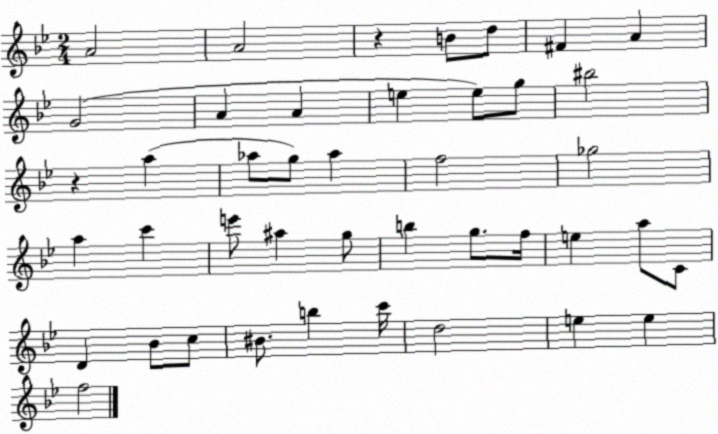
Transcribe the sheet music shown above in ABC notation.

X:1
T:
M:2/4
L:1/8
K:Bb
A4 | A4 | z2 =B d | ^F2 A2 |
(G4 | A2 A2 | =e2 =e) g | ^b4 |
z2 (a2 | _a g) _a2 | f4 | _g4 |
a2 c'2 | =e' ^a2 g | =b2 g3/2 f/2 | =e2 a C |
D2 B c | ^B3/2 =b2 c'/2 | d4 | =e2 =e2 |
f4 |]